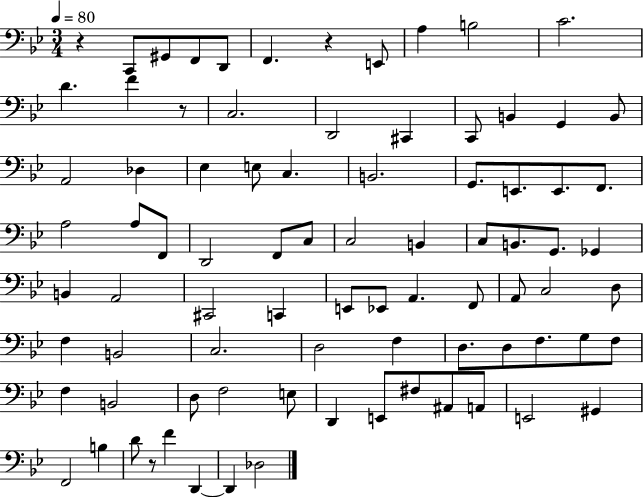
R/q C2/e G#2/e F2/e D2/e F2/q. R/q E2/e A3/q B3/h C4/h. D4/q. F4/q R/e C3/h. D2/h C#2/q C2/e B2/q G2/q B2/e A2/h Db3/q Eb3/q E3/e C3/q. B2/h. G2/e. E2/e. E2/e. F2/e. A3/h A3/e F2/e D2/h F2/e C3/e C3/h B2/q C3/e B2/e. G2/e. Gb2/q B2/q A2/h C#2/h C2/q E2/e Eb2/e A2/q. F2/e A2/e C3/h D3/e F3/q B2/h C3/h. D3/h F3/q D3/e. D3/e F3/e. G3/e F3/e F3/q B2/h D3/e F3/h E3/e D2/q E2/e F#3/e A#2/e A2/e E2/h G#2/q F2/h B3/q D4/e R/e F4/q D2/q D2/q Db3/h